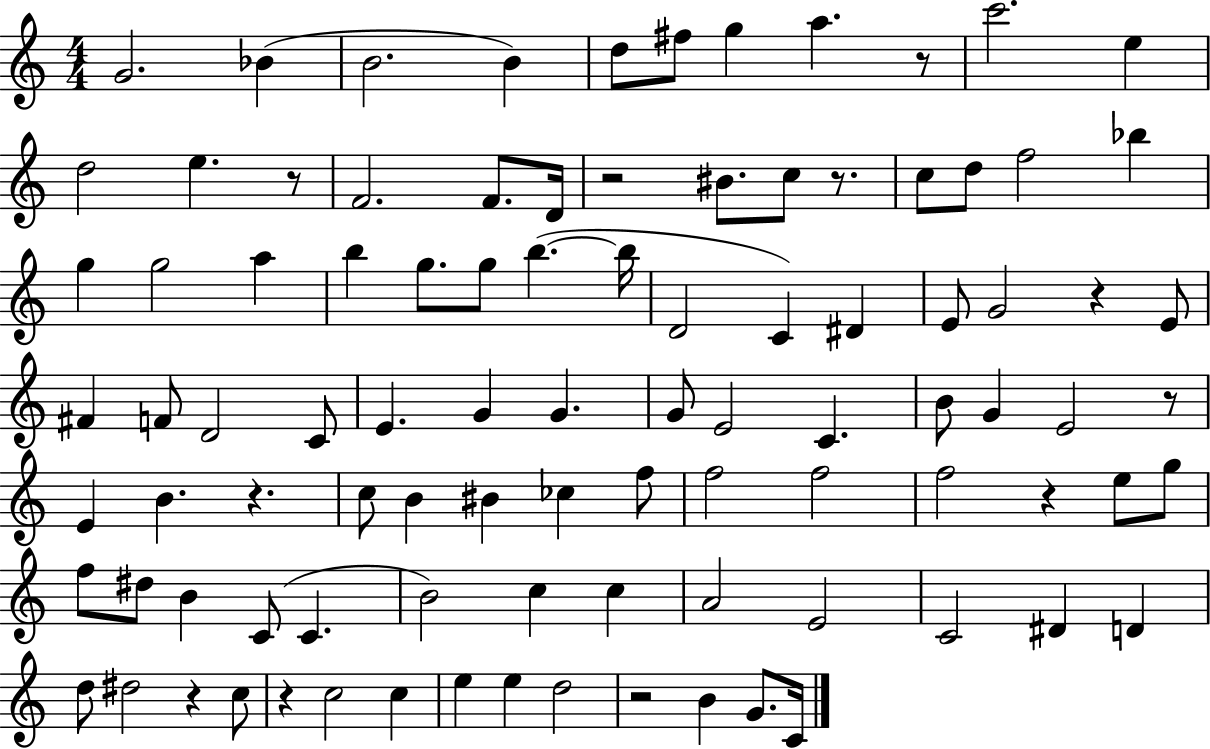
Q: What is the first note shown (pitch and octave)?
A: G4